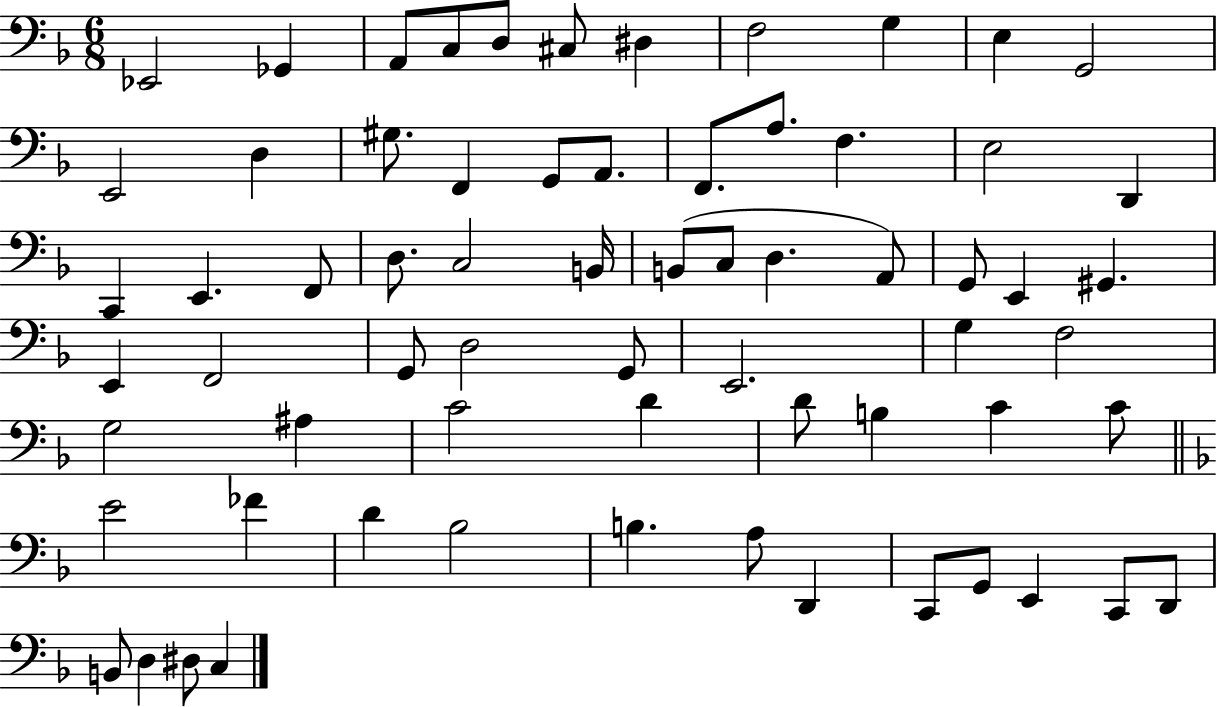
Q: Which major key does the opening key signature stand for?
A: F major